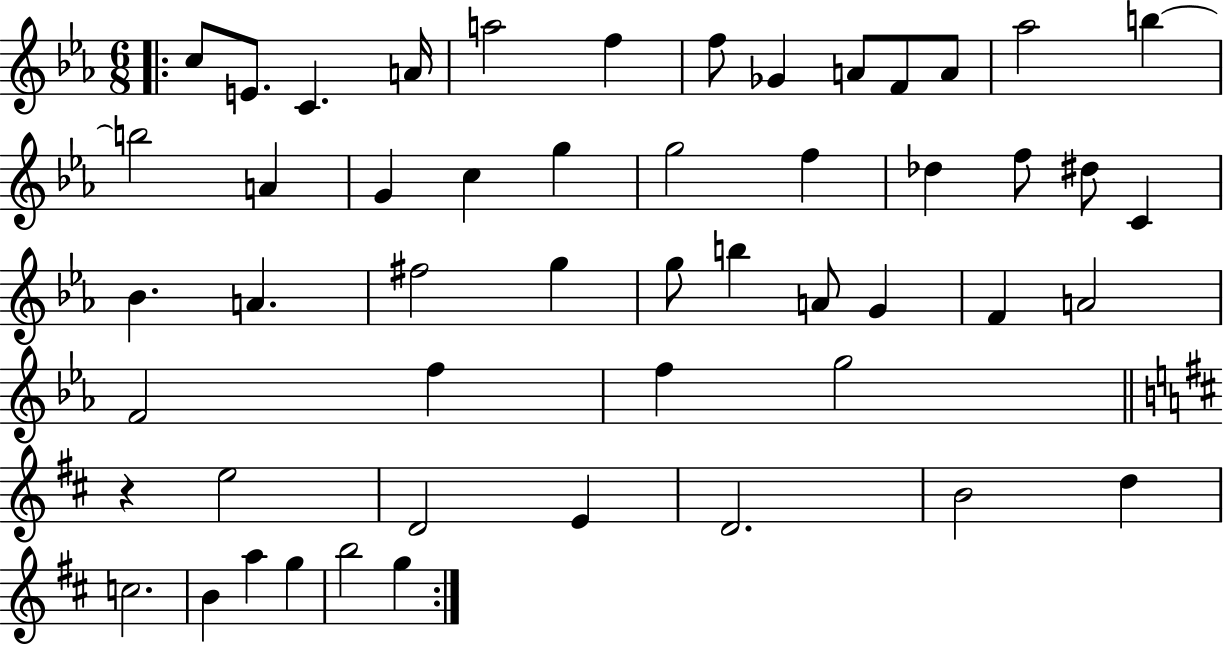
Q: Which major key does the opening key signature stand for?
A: Eb major